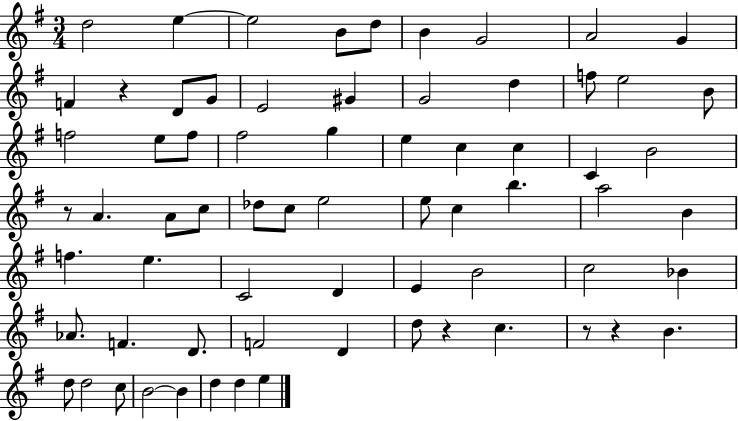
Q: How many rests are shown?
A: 5